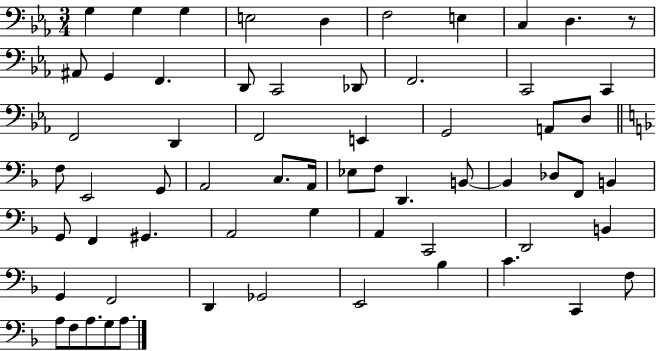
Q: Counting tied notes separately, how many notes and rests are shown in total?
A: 63